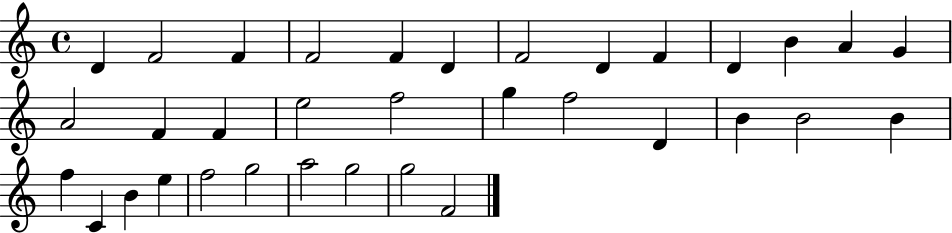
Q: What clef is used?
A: treble